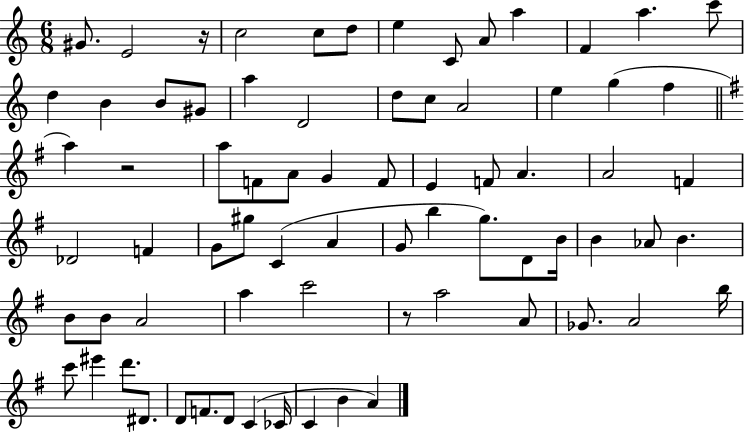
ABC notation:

X:1
T:
M:6/8
L:1/8
K:C
^G3/2 E4 z/2 | c4 c d | e2 C A a2 | F2 a3 c' |
d2 B2 B ^G | a2 D4 | d c A4 | e2 (g2 f2 ||
K:Em
a2) z4 | a =F A G2 =F | E2 =F A3 | A4 =F2 |
_D4 =F2 | G ^g (C2 A2 | G b2 g3/2) D B/2 | B2 _A B3 |
B B A4 | a2 c'4 | z a4 A | _G3/2 A4 b/2 |
c' ^e'2 d'3/2 ^D3/2 | D =F3/2 D (C2 _C/2 | C2 B2 A2) |]